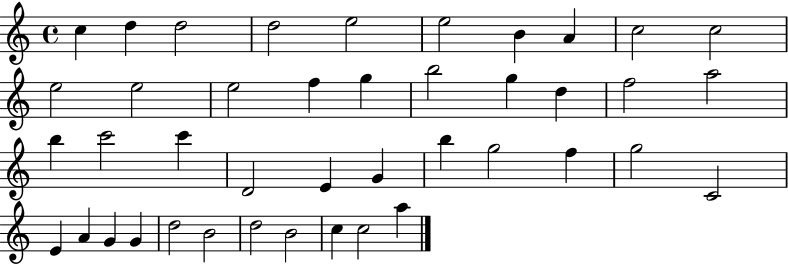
{
  \clef treble
  \time 4/4
  \defaultTimeSignature
  \key c \major
  c''4 d''4 d''2 | d''2 e''2 | e''2 b'4 a'4 | c''2 c''2 | \break e''2 e''2 | e''2 f''4 g''4 | b''2 g''4 d''4 | f''2 a''2 | \break b''4 c'''2 c'''4 | d'2 e'4 g'4 | b''4 g''2 f''4 | g''2 c'2 | \break e'4 a'4 g'4 g'4 | d''2 b'2 | d''2 b'2 | c''4 c''2 a''4 | \break \bar "|."
}